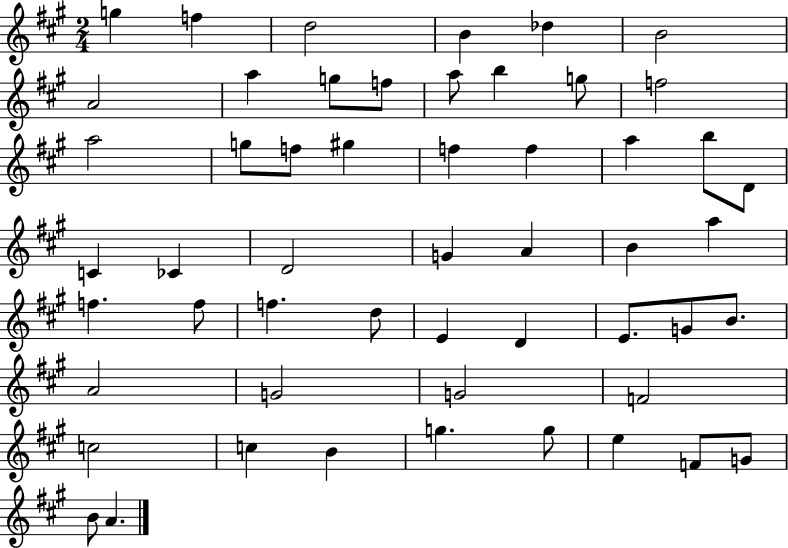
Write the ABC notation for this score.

X:1
T:
M:2/4
L:1/8
K:A
=g2 =f2 | d4 | B2 _d2 | B4 |
A4 | a2 =g =f | a b2 =g | =f4 |
a4 | =g =f ^g2 | =f2 =f2 | a2 b D |
=C2 _C2 | D4 | =G2 A2 | B2 a2 |
=f3 =f | =f3 d | E2 D2 | E3/2 =G B3/2 |
A4 | =G4 | =G4 | =F4 |
=c4 | =c2 B2 | =g3 =g | e2 =F =G |
B A3 |]